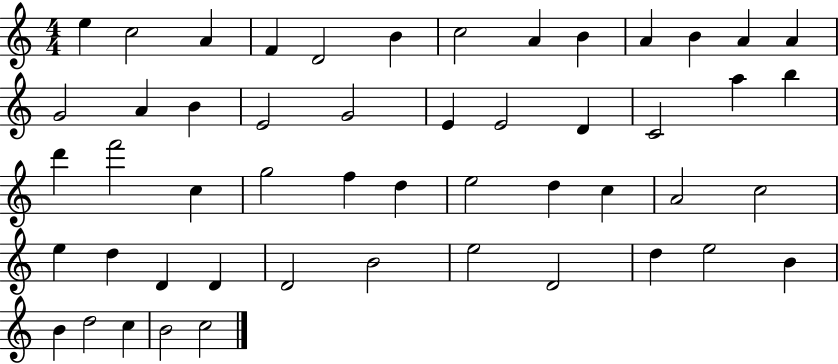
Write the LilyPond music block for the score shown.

{
  \clef treble
  \numericTimeSignature
  \time 4/4
  \key c \major
  e''4 c''2 a'4 | f'4 d'2 b'4 | c''2 a'4 b'4 | a'4 b'4 a'4 a'4 | \break g'2 a'4 b'4 | e'2 g'2 | e'4 e'2 d'4 | c'2 a''4 b''4 | \break d'''4 f'''2 c''4 | g''2 f''4 d''4 | e''2 d''4 c''4 | a'2 c''2 | \break e''4 d''4 d'4 d'4 | d'2 b'2 | e''2 d'2 | d''4 e''2 b'4 | \break b'4 d''2 c''4 | b'2 c''2 | \bar "|."
}